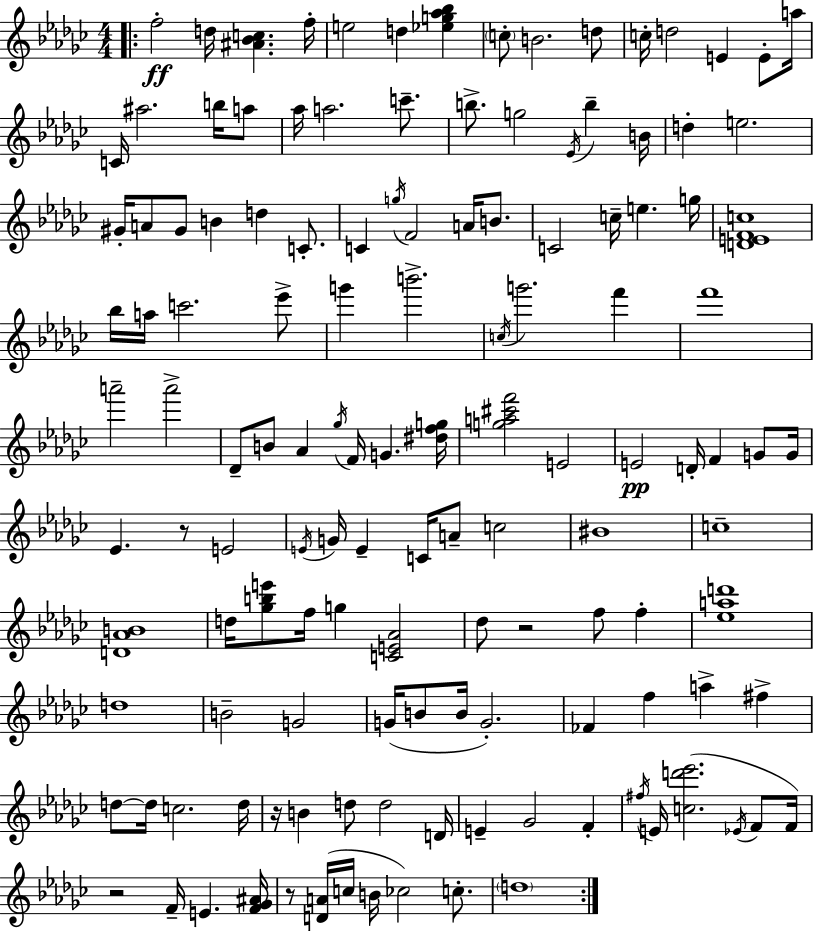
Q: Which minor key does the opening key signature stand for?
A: Eb minor